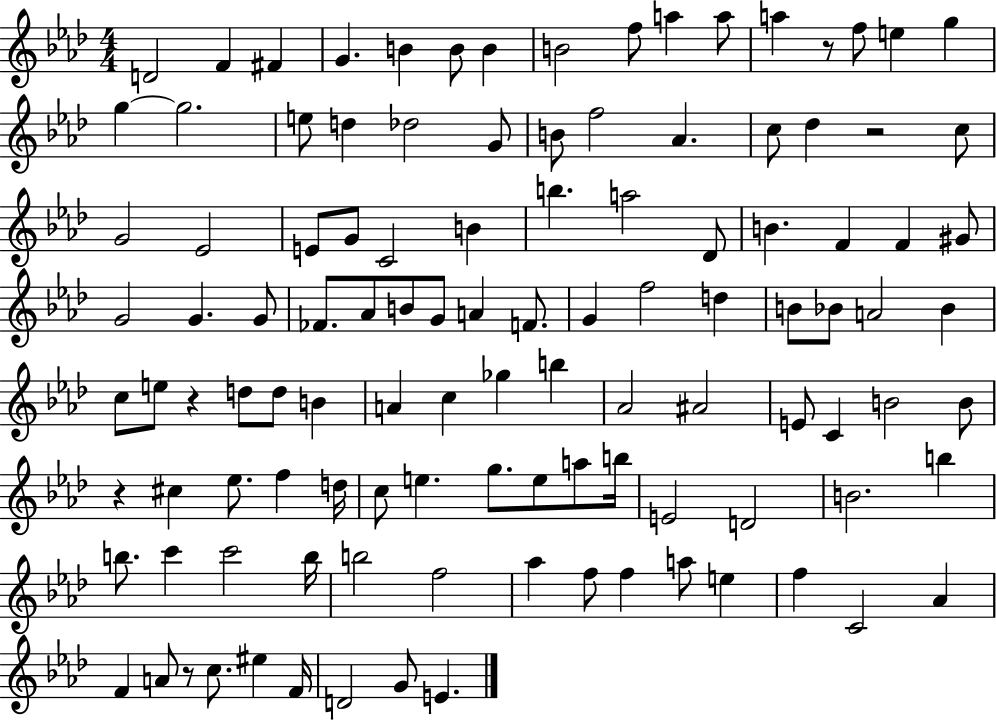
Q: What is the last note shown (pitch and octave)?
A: E4